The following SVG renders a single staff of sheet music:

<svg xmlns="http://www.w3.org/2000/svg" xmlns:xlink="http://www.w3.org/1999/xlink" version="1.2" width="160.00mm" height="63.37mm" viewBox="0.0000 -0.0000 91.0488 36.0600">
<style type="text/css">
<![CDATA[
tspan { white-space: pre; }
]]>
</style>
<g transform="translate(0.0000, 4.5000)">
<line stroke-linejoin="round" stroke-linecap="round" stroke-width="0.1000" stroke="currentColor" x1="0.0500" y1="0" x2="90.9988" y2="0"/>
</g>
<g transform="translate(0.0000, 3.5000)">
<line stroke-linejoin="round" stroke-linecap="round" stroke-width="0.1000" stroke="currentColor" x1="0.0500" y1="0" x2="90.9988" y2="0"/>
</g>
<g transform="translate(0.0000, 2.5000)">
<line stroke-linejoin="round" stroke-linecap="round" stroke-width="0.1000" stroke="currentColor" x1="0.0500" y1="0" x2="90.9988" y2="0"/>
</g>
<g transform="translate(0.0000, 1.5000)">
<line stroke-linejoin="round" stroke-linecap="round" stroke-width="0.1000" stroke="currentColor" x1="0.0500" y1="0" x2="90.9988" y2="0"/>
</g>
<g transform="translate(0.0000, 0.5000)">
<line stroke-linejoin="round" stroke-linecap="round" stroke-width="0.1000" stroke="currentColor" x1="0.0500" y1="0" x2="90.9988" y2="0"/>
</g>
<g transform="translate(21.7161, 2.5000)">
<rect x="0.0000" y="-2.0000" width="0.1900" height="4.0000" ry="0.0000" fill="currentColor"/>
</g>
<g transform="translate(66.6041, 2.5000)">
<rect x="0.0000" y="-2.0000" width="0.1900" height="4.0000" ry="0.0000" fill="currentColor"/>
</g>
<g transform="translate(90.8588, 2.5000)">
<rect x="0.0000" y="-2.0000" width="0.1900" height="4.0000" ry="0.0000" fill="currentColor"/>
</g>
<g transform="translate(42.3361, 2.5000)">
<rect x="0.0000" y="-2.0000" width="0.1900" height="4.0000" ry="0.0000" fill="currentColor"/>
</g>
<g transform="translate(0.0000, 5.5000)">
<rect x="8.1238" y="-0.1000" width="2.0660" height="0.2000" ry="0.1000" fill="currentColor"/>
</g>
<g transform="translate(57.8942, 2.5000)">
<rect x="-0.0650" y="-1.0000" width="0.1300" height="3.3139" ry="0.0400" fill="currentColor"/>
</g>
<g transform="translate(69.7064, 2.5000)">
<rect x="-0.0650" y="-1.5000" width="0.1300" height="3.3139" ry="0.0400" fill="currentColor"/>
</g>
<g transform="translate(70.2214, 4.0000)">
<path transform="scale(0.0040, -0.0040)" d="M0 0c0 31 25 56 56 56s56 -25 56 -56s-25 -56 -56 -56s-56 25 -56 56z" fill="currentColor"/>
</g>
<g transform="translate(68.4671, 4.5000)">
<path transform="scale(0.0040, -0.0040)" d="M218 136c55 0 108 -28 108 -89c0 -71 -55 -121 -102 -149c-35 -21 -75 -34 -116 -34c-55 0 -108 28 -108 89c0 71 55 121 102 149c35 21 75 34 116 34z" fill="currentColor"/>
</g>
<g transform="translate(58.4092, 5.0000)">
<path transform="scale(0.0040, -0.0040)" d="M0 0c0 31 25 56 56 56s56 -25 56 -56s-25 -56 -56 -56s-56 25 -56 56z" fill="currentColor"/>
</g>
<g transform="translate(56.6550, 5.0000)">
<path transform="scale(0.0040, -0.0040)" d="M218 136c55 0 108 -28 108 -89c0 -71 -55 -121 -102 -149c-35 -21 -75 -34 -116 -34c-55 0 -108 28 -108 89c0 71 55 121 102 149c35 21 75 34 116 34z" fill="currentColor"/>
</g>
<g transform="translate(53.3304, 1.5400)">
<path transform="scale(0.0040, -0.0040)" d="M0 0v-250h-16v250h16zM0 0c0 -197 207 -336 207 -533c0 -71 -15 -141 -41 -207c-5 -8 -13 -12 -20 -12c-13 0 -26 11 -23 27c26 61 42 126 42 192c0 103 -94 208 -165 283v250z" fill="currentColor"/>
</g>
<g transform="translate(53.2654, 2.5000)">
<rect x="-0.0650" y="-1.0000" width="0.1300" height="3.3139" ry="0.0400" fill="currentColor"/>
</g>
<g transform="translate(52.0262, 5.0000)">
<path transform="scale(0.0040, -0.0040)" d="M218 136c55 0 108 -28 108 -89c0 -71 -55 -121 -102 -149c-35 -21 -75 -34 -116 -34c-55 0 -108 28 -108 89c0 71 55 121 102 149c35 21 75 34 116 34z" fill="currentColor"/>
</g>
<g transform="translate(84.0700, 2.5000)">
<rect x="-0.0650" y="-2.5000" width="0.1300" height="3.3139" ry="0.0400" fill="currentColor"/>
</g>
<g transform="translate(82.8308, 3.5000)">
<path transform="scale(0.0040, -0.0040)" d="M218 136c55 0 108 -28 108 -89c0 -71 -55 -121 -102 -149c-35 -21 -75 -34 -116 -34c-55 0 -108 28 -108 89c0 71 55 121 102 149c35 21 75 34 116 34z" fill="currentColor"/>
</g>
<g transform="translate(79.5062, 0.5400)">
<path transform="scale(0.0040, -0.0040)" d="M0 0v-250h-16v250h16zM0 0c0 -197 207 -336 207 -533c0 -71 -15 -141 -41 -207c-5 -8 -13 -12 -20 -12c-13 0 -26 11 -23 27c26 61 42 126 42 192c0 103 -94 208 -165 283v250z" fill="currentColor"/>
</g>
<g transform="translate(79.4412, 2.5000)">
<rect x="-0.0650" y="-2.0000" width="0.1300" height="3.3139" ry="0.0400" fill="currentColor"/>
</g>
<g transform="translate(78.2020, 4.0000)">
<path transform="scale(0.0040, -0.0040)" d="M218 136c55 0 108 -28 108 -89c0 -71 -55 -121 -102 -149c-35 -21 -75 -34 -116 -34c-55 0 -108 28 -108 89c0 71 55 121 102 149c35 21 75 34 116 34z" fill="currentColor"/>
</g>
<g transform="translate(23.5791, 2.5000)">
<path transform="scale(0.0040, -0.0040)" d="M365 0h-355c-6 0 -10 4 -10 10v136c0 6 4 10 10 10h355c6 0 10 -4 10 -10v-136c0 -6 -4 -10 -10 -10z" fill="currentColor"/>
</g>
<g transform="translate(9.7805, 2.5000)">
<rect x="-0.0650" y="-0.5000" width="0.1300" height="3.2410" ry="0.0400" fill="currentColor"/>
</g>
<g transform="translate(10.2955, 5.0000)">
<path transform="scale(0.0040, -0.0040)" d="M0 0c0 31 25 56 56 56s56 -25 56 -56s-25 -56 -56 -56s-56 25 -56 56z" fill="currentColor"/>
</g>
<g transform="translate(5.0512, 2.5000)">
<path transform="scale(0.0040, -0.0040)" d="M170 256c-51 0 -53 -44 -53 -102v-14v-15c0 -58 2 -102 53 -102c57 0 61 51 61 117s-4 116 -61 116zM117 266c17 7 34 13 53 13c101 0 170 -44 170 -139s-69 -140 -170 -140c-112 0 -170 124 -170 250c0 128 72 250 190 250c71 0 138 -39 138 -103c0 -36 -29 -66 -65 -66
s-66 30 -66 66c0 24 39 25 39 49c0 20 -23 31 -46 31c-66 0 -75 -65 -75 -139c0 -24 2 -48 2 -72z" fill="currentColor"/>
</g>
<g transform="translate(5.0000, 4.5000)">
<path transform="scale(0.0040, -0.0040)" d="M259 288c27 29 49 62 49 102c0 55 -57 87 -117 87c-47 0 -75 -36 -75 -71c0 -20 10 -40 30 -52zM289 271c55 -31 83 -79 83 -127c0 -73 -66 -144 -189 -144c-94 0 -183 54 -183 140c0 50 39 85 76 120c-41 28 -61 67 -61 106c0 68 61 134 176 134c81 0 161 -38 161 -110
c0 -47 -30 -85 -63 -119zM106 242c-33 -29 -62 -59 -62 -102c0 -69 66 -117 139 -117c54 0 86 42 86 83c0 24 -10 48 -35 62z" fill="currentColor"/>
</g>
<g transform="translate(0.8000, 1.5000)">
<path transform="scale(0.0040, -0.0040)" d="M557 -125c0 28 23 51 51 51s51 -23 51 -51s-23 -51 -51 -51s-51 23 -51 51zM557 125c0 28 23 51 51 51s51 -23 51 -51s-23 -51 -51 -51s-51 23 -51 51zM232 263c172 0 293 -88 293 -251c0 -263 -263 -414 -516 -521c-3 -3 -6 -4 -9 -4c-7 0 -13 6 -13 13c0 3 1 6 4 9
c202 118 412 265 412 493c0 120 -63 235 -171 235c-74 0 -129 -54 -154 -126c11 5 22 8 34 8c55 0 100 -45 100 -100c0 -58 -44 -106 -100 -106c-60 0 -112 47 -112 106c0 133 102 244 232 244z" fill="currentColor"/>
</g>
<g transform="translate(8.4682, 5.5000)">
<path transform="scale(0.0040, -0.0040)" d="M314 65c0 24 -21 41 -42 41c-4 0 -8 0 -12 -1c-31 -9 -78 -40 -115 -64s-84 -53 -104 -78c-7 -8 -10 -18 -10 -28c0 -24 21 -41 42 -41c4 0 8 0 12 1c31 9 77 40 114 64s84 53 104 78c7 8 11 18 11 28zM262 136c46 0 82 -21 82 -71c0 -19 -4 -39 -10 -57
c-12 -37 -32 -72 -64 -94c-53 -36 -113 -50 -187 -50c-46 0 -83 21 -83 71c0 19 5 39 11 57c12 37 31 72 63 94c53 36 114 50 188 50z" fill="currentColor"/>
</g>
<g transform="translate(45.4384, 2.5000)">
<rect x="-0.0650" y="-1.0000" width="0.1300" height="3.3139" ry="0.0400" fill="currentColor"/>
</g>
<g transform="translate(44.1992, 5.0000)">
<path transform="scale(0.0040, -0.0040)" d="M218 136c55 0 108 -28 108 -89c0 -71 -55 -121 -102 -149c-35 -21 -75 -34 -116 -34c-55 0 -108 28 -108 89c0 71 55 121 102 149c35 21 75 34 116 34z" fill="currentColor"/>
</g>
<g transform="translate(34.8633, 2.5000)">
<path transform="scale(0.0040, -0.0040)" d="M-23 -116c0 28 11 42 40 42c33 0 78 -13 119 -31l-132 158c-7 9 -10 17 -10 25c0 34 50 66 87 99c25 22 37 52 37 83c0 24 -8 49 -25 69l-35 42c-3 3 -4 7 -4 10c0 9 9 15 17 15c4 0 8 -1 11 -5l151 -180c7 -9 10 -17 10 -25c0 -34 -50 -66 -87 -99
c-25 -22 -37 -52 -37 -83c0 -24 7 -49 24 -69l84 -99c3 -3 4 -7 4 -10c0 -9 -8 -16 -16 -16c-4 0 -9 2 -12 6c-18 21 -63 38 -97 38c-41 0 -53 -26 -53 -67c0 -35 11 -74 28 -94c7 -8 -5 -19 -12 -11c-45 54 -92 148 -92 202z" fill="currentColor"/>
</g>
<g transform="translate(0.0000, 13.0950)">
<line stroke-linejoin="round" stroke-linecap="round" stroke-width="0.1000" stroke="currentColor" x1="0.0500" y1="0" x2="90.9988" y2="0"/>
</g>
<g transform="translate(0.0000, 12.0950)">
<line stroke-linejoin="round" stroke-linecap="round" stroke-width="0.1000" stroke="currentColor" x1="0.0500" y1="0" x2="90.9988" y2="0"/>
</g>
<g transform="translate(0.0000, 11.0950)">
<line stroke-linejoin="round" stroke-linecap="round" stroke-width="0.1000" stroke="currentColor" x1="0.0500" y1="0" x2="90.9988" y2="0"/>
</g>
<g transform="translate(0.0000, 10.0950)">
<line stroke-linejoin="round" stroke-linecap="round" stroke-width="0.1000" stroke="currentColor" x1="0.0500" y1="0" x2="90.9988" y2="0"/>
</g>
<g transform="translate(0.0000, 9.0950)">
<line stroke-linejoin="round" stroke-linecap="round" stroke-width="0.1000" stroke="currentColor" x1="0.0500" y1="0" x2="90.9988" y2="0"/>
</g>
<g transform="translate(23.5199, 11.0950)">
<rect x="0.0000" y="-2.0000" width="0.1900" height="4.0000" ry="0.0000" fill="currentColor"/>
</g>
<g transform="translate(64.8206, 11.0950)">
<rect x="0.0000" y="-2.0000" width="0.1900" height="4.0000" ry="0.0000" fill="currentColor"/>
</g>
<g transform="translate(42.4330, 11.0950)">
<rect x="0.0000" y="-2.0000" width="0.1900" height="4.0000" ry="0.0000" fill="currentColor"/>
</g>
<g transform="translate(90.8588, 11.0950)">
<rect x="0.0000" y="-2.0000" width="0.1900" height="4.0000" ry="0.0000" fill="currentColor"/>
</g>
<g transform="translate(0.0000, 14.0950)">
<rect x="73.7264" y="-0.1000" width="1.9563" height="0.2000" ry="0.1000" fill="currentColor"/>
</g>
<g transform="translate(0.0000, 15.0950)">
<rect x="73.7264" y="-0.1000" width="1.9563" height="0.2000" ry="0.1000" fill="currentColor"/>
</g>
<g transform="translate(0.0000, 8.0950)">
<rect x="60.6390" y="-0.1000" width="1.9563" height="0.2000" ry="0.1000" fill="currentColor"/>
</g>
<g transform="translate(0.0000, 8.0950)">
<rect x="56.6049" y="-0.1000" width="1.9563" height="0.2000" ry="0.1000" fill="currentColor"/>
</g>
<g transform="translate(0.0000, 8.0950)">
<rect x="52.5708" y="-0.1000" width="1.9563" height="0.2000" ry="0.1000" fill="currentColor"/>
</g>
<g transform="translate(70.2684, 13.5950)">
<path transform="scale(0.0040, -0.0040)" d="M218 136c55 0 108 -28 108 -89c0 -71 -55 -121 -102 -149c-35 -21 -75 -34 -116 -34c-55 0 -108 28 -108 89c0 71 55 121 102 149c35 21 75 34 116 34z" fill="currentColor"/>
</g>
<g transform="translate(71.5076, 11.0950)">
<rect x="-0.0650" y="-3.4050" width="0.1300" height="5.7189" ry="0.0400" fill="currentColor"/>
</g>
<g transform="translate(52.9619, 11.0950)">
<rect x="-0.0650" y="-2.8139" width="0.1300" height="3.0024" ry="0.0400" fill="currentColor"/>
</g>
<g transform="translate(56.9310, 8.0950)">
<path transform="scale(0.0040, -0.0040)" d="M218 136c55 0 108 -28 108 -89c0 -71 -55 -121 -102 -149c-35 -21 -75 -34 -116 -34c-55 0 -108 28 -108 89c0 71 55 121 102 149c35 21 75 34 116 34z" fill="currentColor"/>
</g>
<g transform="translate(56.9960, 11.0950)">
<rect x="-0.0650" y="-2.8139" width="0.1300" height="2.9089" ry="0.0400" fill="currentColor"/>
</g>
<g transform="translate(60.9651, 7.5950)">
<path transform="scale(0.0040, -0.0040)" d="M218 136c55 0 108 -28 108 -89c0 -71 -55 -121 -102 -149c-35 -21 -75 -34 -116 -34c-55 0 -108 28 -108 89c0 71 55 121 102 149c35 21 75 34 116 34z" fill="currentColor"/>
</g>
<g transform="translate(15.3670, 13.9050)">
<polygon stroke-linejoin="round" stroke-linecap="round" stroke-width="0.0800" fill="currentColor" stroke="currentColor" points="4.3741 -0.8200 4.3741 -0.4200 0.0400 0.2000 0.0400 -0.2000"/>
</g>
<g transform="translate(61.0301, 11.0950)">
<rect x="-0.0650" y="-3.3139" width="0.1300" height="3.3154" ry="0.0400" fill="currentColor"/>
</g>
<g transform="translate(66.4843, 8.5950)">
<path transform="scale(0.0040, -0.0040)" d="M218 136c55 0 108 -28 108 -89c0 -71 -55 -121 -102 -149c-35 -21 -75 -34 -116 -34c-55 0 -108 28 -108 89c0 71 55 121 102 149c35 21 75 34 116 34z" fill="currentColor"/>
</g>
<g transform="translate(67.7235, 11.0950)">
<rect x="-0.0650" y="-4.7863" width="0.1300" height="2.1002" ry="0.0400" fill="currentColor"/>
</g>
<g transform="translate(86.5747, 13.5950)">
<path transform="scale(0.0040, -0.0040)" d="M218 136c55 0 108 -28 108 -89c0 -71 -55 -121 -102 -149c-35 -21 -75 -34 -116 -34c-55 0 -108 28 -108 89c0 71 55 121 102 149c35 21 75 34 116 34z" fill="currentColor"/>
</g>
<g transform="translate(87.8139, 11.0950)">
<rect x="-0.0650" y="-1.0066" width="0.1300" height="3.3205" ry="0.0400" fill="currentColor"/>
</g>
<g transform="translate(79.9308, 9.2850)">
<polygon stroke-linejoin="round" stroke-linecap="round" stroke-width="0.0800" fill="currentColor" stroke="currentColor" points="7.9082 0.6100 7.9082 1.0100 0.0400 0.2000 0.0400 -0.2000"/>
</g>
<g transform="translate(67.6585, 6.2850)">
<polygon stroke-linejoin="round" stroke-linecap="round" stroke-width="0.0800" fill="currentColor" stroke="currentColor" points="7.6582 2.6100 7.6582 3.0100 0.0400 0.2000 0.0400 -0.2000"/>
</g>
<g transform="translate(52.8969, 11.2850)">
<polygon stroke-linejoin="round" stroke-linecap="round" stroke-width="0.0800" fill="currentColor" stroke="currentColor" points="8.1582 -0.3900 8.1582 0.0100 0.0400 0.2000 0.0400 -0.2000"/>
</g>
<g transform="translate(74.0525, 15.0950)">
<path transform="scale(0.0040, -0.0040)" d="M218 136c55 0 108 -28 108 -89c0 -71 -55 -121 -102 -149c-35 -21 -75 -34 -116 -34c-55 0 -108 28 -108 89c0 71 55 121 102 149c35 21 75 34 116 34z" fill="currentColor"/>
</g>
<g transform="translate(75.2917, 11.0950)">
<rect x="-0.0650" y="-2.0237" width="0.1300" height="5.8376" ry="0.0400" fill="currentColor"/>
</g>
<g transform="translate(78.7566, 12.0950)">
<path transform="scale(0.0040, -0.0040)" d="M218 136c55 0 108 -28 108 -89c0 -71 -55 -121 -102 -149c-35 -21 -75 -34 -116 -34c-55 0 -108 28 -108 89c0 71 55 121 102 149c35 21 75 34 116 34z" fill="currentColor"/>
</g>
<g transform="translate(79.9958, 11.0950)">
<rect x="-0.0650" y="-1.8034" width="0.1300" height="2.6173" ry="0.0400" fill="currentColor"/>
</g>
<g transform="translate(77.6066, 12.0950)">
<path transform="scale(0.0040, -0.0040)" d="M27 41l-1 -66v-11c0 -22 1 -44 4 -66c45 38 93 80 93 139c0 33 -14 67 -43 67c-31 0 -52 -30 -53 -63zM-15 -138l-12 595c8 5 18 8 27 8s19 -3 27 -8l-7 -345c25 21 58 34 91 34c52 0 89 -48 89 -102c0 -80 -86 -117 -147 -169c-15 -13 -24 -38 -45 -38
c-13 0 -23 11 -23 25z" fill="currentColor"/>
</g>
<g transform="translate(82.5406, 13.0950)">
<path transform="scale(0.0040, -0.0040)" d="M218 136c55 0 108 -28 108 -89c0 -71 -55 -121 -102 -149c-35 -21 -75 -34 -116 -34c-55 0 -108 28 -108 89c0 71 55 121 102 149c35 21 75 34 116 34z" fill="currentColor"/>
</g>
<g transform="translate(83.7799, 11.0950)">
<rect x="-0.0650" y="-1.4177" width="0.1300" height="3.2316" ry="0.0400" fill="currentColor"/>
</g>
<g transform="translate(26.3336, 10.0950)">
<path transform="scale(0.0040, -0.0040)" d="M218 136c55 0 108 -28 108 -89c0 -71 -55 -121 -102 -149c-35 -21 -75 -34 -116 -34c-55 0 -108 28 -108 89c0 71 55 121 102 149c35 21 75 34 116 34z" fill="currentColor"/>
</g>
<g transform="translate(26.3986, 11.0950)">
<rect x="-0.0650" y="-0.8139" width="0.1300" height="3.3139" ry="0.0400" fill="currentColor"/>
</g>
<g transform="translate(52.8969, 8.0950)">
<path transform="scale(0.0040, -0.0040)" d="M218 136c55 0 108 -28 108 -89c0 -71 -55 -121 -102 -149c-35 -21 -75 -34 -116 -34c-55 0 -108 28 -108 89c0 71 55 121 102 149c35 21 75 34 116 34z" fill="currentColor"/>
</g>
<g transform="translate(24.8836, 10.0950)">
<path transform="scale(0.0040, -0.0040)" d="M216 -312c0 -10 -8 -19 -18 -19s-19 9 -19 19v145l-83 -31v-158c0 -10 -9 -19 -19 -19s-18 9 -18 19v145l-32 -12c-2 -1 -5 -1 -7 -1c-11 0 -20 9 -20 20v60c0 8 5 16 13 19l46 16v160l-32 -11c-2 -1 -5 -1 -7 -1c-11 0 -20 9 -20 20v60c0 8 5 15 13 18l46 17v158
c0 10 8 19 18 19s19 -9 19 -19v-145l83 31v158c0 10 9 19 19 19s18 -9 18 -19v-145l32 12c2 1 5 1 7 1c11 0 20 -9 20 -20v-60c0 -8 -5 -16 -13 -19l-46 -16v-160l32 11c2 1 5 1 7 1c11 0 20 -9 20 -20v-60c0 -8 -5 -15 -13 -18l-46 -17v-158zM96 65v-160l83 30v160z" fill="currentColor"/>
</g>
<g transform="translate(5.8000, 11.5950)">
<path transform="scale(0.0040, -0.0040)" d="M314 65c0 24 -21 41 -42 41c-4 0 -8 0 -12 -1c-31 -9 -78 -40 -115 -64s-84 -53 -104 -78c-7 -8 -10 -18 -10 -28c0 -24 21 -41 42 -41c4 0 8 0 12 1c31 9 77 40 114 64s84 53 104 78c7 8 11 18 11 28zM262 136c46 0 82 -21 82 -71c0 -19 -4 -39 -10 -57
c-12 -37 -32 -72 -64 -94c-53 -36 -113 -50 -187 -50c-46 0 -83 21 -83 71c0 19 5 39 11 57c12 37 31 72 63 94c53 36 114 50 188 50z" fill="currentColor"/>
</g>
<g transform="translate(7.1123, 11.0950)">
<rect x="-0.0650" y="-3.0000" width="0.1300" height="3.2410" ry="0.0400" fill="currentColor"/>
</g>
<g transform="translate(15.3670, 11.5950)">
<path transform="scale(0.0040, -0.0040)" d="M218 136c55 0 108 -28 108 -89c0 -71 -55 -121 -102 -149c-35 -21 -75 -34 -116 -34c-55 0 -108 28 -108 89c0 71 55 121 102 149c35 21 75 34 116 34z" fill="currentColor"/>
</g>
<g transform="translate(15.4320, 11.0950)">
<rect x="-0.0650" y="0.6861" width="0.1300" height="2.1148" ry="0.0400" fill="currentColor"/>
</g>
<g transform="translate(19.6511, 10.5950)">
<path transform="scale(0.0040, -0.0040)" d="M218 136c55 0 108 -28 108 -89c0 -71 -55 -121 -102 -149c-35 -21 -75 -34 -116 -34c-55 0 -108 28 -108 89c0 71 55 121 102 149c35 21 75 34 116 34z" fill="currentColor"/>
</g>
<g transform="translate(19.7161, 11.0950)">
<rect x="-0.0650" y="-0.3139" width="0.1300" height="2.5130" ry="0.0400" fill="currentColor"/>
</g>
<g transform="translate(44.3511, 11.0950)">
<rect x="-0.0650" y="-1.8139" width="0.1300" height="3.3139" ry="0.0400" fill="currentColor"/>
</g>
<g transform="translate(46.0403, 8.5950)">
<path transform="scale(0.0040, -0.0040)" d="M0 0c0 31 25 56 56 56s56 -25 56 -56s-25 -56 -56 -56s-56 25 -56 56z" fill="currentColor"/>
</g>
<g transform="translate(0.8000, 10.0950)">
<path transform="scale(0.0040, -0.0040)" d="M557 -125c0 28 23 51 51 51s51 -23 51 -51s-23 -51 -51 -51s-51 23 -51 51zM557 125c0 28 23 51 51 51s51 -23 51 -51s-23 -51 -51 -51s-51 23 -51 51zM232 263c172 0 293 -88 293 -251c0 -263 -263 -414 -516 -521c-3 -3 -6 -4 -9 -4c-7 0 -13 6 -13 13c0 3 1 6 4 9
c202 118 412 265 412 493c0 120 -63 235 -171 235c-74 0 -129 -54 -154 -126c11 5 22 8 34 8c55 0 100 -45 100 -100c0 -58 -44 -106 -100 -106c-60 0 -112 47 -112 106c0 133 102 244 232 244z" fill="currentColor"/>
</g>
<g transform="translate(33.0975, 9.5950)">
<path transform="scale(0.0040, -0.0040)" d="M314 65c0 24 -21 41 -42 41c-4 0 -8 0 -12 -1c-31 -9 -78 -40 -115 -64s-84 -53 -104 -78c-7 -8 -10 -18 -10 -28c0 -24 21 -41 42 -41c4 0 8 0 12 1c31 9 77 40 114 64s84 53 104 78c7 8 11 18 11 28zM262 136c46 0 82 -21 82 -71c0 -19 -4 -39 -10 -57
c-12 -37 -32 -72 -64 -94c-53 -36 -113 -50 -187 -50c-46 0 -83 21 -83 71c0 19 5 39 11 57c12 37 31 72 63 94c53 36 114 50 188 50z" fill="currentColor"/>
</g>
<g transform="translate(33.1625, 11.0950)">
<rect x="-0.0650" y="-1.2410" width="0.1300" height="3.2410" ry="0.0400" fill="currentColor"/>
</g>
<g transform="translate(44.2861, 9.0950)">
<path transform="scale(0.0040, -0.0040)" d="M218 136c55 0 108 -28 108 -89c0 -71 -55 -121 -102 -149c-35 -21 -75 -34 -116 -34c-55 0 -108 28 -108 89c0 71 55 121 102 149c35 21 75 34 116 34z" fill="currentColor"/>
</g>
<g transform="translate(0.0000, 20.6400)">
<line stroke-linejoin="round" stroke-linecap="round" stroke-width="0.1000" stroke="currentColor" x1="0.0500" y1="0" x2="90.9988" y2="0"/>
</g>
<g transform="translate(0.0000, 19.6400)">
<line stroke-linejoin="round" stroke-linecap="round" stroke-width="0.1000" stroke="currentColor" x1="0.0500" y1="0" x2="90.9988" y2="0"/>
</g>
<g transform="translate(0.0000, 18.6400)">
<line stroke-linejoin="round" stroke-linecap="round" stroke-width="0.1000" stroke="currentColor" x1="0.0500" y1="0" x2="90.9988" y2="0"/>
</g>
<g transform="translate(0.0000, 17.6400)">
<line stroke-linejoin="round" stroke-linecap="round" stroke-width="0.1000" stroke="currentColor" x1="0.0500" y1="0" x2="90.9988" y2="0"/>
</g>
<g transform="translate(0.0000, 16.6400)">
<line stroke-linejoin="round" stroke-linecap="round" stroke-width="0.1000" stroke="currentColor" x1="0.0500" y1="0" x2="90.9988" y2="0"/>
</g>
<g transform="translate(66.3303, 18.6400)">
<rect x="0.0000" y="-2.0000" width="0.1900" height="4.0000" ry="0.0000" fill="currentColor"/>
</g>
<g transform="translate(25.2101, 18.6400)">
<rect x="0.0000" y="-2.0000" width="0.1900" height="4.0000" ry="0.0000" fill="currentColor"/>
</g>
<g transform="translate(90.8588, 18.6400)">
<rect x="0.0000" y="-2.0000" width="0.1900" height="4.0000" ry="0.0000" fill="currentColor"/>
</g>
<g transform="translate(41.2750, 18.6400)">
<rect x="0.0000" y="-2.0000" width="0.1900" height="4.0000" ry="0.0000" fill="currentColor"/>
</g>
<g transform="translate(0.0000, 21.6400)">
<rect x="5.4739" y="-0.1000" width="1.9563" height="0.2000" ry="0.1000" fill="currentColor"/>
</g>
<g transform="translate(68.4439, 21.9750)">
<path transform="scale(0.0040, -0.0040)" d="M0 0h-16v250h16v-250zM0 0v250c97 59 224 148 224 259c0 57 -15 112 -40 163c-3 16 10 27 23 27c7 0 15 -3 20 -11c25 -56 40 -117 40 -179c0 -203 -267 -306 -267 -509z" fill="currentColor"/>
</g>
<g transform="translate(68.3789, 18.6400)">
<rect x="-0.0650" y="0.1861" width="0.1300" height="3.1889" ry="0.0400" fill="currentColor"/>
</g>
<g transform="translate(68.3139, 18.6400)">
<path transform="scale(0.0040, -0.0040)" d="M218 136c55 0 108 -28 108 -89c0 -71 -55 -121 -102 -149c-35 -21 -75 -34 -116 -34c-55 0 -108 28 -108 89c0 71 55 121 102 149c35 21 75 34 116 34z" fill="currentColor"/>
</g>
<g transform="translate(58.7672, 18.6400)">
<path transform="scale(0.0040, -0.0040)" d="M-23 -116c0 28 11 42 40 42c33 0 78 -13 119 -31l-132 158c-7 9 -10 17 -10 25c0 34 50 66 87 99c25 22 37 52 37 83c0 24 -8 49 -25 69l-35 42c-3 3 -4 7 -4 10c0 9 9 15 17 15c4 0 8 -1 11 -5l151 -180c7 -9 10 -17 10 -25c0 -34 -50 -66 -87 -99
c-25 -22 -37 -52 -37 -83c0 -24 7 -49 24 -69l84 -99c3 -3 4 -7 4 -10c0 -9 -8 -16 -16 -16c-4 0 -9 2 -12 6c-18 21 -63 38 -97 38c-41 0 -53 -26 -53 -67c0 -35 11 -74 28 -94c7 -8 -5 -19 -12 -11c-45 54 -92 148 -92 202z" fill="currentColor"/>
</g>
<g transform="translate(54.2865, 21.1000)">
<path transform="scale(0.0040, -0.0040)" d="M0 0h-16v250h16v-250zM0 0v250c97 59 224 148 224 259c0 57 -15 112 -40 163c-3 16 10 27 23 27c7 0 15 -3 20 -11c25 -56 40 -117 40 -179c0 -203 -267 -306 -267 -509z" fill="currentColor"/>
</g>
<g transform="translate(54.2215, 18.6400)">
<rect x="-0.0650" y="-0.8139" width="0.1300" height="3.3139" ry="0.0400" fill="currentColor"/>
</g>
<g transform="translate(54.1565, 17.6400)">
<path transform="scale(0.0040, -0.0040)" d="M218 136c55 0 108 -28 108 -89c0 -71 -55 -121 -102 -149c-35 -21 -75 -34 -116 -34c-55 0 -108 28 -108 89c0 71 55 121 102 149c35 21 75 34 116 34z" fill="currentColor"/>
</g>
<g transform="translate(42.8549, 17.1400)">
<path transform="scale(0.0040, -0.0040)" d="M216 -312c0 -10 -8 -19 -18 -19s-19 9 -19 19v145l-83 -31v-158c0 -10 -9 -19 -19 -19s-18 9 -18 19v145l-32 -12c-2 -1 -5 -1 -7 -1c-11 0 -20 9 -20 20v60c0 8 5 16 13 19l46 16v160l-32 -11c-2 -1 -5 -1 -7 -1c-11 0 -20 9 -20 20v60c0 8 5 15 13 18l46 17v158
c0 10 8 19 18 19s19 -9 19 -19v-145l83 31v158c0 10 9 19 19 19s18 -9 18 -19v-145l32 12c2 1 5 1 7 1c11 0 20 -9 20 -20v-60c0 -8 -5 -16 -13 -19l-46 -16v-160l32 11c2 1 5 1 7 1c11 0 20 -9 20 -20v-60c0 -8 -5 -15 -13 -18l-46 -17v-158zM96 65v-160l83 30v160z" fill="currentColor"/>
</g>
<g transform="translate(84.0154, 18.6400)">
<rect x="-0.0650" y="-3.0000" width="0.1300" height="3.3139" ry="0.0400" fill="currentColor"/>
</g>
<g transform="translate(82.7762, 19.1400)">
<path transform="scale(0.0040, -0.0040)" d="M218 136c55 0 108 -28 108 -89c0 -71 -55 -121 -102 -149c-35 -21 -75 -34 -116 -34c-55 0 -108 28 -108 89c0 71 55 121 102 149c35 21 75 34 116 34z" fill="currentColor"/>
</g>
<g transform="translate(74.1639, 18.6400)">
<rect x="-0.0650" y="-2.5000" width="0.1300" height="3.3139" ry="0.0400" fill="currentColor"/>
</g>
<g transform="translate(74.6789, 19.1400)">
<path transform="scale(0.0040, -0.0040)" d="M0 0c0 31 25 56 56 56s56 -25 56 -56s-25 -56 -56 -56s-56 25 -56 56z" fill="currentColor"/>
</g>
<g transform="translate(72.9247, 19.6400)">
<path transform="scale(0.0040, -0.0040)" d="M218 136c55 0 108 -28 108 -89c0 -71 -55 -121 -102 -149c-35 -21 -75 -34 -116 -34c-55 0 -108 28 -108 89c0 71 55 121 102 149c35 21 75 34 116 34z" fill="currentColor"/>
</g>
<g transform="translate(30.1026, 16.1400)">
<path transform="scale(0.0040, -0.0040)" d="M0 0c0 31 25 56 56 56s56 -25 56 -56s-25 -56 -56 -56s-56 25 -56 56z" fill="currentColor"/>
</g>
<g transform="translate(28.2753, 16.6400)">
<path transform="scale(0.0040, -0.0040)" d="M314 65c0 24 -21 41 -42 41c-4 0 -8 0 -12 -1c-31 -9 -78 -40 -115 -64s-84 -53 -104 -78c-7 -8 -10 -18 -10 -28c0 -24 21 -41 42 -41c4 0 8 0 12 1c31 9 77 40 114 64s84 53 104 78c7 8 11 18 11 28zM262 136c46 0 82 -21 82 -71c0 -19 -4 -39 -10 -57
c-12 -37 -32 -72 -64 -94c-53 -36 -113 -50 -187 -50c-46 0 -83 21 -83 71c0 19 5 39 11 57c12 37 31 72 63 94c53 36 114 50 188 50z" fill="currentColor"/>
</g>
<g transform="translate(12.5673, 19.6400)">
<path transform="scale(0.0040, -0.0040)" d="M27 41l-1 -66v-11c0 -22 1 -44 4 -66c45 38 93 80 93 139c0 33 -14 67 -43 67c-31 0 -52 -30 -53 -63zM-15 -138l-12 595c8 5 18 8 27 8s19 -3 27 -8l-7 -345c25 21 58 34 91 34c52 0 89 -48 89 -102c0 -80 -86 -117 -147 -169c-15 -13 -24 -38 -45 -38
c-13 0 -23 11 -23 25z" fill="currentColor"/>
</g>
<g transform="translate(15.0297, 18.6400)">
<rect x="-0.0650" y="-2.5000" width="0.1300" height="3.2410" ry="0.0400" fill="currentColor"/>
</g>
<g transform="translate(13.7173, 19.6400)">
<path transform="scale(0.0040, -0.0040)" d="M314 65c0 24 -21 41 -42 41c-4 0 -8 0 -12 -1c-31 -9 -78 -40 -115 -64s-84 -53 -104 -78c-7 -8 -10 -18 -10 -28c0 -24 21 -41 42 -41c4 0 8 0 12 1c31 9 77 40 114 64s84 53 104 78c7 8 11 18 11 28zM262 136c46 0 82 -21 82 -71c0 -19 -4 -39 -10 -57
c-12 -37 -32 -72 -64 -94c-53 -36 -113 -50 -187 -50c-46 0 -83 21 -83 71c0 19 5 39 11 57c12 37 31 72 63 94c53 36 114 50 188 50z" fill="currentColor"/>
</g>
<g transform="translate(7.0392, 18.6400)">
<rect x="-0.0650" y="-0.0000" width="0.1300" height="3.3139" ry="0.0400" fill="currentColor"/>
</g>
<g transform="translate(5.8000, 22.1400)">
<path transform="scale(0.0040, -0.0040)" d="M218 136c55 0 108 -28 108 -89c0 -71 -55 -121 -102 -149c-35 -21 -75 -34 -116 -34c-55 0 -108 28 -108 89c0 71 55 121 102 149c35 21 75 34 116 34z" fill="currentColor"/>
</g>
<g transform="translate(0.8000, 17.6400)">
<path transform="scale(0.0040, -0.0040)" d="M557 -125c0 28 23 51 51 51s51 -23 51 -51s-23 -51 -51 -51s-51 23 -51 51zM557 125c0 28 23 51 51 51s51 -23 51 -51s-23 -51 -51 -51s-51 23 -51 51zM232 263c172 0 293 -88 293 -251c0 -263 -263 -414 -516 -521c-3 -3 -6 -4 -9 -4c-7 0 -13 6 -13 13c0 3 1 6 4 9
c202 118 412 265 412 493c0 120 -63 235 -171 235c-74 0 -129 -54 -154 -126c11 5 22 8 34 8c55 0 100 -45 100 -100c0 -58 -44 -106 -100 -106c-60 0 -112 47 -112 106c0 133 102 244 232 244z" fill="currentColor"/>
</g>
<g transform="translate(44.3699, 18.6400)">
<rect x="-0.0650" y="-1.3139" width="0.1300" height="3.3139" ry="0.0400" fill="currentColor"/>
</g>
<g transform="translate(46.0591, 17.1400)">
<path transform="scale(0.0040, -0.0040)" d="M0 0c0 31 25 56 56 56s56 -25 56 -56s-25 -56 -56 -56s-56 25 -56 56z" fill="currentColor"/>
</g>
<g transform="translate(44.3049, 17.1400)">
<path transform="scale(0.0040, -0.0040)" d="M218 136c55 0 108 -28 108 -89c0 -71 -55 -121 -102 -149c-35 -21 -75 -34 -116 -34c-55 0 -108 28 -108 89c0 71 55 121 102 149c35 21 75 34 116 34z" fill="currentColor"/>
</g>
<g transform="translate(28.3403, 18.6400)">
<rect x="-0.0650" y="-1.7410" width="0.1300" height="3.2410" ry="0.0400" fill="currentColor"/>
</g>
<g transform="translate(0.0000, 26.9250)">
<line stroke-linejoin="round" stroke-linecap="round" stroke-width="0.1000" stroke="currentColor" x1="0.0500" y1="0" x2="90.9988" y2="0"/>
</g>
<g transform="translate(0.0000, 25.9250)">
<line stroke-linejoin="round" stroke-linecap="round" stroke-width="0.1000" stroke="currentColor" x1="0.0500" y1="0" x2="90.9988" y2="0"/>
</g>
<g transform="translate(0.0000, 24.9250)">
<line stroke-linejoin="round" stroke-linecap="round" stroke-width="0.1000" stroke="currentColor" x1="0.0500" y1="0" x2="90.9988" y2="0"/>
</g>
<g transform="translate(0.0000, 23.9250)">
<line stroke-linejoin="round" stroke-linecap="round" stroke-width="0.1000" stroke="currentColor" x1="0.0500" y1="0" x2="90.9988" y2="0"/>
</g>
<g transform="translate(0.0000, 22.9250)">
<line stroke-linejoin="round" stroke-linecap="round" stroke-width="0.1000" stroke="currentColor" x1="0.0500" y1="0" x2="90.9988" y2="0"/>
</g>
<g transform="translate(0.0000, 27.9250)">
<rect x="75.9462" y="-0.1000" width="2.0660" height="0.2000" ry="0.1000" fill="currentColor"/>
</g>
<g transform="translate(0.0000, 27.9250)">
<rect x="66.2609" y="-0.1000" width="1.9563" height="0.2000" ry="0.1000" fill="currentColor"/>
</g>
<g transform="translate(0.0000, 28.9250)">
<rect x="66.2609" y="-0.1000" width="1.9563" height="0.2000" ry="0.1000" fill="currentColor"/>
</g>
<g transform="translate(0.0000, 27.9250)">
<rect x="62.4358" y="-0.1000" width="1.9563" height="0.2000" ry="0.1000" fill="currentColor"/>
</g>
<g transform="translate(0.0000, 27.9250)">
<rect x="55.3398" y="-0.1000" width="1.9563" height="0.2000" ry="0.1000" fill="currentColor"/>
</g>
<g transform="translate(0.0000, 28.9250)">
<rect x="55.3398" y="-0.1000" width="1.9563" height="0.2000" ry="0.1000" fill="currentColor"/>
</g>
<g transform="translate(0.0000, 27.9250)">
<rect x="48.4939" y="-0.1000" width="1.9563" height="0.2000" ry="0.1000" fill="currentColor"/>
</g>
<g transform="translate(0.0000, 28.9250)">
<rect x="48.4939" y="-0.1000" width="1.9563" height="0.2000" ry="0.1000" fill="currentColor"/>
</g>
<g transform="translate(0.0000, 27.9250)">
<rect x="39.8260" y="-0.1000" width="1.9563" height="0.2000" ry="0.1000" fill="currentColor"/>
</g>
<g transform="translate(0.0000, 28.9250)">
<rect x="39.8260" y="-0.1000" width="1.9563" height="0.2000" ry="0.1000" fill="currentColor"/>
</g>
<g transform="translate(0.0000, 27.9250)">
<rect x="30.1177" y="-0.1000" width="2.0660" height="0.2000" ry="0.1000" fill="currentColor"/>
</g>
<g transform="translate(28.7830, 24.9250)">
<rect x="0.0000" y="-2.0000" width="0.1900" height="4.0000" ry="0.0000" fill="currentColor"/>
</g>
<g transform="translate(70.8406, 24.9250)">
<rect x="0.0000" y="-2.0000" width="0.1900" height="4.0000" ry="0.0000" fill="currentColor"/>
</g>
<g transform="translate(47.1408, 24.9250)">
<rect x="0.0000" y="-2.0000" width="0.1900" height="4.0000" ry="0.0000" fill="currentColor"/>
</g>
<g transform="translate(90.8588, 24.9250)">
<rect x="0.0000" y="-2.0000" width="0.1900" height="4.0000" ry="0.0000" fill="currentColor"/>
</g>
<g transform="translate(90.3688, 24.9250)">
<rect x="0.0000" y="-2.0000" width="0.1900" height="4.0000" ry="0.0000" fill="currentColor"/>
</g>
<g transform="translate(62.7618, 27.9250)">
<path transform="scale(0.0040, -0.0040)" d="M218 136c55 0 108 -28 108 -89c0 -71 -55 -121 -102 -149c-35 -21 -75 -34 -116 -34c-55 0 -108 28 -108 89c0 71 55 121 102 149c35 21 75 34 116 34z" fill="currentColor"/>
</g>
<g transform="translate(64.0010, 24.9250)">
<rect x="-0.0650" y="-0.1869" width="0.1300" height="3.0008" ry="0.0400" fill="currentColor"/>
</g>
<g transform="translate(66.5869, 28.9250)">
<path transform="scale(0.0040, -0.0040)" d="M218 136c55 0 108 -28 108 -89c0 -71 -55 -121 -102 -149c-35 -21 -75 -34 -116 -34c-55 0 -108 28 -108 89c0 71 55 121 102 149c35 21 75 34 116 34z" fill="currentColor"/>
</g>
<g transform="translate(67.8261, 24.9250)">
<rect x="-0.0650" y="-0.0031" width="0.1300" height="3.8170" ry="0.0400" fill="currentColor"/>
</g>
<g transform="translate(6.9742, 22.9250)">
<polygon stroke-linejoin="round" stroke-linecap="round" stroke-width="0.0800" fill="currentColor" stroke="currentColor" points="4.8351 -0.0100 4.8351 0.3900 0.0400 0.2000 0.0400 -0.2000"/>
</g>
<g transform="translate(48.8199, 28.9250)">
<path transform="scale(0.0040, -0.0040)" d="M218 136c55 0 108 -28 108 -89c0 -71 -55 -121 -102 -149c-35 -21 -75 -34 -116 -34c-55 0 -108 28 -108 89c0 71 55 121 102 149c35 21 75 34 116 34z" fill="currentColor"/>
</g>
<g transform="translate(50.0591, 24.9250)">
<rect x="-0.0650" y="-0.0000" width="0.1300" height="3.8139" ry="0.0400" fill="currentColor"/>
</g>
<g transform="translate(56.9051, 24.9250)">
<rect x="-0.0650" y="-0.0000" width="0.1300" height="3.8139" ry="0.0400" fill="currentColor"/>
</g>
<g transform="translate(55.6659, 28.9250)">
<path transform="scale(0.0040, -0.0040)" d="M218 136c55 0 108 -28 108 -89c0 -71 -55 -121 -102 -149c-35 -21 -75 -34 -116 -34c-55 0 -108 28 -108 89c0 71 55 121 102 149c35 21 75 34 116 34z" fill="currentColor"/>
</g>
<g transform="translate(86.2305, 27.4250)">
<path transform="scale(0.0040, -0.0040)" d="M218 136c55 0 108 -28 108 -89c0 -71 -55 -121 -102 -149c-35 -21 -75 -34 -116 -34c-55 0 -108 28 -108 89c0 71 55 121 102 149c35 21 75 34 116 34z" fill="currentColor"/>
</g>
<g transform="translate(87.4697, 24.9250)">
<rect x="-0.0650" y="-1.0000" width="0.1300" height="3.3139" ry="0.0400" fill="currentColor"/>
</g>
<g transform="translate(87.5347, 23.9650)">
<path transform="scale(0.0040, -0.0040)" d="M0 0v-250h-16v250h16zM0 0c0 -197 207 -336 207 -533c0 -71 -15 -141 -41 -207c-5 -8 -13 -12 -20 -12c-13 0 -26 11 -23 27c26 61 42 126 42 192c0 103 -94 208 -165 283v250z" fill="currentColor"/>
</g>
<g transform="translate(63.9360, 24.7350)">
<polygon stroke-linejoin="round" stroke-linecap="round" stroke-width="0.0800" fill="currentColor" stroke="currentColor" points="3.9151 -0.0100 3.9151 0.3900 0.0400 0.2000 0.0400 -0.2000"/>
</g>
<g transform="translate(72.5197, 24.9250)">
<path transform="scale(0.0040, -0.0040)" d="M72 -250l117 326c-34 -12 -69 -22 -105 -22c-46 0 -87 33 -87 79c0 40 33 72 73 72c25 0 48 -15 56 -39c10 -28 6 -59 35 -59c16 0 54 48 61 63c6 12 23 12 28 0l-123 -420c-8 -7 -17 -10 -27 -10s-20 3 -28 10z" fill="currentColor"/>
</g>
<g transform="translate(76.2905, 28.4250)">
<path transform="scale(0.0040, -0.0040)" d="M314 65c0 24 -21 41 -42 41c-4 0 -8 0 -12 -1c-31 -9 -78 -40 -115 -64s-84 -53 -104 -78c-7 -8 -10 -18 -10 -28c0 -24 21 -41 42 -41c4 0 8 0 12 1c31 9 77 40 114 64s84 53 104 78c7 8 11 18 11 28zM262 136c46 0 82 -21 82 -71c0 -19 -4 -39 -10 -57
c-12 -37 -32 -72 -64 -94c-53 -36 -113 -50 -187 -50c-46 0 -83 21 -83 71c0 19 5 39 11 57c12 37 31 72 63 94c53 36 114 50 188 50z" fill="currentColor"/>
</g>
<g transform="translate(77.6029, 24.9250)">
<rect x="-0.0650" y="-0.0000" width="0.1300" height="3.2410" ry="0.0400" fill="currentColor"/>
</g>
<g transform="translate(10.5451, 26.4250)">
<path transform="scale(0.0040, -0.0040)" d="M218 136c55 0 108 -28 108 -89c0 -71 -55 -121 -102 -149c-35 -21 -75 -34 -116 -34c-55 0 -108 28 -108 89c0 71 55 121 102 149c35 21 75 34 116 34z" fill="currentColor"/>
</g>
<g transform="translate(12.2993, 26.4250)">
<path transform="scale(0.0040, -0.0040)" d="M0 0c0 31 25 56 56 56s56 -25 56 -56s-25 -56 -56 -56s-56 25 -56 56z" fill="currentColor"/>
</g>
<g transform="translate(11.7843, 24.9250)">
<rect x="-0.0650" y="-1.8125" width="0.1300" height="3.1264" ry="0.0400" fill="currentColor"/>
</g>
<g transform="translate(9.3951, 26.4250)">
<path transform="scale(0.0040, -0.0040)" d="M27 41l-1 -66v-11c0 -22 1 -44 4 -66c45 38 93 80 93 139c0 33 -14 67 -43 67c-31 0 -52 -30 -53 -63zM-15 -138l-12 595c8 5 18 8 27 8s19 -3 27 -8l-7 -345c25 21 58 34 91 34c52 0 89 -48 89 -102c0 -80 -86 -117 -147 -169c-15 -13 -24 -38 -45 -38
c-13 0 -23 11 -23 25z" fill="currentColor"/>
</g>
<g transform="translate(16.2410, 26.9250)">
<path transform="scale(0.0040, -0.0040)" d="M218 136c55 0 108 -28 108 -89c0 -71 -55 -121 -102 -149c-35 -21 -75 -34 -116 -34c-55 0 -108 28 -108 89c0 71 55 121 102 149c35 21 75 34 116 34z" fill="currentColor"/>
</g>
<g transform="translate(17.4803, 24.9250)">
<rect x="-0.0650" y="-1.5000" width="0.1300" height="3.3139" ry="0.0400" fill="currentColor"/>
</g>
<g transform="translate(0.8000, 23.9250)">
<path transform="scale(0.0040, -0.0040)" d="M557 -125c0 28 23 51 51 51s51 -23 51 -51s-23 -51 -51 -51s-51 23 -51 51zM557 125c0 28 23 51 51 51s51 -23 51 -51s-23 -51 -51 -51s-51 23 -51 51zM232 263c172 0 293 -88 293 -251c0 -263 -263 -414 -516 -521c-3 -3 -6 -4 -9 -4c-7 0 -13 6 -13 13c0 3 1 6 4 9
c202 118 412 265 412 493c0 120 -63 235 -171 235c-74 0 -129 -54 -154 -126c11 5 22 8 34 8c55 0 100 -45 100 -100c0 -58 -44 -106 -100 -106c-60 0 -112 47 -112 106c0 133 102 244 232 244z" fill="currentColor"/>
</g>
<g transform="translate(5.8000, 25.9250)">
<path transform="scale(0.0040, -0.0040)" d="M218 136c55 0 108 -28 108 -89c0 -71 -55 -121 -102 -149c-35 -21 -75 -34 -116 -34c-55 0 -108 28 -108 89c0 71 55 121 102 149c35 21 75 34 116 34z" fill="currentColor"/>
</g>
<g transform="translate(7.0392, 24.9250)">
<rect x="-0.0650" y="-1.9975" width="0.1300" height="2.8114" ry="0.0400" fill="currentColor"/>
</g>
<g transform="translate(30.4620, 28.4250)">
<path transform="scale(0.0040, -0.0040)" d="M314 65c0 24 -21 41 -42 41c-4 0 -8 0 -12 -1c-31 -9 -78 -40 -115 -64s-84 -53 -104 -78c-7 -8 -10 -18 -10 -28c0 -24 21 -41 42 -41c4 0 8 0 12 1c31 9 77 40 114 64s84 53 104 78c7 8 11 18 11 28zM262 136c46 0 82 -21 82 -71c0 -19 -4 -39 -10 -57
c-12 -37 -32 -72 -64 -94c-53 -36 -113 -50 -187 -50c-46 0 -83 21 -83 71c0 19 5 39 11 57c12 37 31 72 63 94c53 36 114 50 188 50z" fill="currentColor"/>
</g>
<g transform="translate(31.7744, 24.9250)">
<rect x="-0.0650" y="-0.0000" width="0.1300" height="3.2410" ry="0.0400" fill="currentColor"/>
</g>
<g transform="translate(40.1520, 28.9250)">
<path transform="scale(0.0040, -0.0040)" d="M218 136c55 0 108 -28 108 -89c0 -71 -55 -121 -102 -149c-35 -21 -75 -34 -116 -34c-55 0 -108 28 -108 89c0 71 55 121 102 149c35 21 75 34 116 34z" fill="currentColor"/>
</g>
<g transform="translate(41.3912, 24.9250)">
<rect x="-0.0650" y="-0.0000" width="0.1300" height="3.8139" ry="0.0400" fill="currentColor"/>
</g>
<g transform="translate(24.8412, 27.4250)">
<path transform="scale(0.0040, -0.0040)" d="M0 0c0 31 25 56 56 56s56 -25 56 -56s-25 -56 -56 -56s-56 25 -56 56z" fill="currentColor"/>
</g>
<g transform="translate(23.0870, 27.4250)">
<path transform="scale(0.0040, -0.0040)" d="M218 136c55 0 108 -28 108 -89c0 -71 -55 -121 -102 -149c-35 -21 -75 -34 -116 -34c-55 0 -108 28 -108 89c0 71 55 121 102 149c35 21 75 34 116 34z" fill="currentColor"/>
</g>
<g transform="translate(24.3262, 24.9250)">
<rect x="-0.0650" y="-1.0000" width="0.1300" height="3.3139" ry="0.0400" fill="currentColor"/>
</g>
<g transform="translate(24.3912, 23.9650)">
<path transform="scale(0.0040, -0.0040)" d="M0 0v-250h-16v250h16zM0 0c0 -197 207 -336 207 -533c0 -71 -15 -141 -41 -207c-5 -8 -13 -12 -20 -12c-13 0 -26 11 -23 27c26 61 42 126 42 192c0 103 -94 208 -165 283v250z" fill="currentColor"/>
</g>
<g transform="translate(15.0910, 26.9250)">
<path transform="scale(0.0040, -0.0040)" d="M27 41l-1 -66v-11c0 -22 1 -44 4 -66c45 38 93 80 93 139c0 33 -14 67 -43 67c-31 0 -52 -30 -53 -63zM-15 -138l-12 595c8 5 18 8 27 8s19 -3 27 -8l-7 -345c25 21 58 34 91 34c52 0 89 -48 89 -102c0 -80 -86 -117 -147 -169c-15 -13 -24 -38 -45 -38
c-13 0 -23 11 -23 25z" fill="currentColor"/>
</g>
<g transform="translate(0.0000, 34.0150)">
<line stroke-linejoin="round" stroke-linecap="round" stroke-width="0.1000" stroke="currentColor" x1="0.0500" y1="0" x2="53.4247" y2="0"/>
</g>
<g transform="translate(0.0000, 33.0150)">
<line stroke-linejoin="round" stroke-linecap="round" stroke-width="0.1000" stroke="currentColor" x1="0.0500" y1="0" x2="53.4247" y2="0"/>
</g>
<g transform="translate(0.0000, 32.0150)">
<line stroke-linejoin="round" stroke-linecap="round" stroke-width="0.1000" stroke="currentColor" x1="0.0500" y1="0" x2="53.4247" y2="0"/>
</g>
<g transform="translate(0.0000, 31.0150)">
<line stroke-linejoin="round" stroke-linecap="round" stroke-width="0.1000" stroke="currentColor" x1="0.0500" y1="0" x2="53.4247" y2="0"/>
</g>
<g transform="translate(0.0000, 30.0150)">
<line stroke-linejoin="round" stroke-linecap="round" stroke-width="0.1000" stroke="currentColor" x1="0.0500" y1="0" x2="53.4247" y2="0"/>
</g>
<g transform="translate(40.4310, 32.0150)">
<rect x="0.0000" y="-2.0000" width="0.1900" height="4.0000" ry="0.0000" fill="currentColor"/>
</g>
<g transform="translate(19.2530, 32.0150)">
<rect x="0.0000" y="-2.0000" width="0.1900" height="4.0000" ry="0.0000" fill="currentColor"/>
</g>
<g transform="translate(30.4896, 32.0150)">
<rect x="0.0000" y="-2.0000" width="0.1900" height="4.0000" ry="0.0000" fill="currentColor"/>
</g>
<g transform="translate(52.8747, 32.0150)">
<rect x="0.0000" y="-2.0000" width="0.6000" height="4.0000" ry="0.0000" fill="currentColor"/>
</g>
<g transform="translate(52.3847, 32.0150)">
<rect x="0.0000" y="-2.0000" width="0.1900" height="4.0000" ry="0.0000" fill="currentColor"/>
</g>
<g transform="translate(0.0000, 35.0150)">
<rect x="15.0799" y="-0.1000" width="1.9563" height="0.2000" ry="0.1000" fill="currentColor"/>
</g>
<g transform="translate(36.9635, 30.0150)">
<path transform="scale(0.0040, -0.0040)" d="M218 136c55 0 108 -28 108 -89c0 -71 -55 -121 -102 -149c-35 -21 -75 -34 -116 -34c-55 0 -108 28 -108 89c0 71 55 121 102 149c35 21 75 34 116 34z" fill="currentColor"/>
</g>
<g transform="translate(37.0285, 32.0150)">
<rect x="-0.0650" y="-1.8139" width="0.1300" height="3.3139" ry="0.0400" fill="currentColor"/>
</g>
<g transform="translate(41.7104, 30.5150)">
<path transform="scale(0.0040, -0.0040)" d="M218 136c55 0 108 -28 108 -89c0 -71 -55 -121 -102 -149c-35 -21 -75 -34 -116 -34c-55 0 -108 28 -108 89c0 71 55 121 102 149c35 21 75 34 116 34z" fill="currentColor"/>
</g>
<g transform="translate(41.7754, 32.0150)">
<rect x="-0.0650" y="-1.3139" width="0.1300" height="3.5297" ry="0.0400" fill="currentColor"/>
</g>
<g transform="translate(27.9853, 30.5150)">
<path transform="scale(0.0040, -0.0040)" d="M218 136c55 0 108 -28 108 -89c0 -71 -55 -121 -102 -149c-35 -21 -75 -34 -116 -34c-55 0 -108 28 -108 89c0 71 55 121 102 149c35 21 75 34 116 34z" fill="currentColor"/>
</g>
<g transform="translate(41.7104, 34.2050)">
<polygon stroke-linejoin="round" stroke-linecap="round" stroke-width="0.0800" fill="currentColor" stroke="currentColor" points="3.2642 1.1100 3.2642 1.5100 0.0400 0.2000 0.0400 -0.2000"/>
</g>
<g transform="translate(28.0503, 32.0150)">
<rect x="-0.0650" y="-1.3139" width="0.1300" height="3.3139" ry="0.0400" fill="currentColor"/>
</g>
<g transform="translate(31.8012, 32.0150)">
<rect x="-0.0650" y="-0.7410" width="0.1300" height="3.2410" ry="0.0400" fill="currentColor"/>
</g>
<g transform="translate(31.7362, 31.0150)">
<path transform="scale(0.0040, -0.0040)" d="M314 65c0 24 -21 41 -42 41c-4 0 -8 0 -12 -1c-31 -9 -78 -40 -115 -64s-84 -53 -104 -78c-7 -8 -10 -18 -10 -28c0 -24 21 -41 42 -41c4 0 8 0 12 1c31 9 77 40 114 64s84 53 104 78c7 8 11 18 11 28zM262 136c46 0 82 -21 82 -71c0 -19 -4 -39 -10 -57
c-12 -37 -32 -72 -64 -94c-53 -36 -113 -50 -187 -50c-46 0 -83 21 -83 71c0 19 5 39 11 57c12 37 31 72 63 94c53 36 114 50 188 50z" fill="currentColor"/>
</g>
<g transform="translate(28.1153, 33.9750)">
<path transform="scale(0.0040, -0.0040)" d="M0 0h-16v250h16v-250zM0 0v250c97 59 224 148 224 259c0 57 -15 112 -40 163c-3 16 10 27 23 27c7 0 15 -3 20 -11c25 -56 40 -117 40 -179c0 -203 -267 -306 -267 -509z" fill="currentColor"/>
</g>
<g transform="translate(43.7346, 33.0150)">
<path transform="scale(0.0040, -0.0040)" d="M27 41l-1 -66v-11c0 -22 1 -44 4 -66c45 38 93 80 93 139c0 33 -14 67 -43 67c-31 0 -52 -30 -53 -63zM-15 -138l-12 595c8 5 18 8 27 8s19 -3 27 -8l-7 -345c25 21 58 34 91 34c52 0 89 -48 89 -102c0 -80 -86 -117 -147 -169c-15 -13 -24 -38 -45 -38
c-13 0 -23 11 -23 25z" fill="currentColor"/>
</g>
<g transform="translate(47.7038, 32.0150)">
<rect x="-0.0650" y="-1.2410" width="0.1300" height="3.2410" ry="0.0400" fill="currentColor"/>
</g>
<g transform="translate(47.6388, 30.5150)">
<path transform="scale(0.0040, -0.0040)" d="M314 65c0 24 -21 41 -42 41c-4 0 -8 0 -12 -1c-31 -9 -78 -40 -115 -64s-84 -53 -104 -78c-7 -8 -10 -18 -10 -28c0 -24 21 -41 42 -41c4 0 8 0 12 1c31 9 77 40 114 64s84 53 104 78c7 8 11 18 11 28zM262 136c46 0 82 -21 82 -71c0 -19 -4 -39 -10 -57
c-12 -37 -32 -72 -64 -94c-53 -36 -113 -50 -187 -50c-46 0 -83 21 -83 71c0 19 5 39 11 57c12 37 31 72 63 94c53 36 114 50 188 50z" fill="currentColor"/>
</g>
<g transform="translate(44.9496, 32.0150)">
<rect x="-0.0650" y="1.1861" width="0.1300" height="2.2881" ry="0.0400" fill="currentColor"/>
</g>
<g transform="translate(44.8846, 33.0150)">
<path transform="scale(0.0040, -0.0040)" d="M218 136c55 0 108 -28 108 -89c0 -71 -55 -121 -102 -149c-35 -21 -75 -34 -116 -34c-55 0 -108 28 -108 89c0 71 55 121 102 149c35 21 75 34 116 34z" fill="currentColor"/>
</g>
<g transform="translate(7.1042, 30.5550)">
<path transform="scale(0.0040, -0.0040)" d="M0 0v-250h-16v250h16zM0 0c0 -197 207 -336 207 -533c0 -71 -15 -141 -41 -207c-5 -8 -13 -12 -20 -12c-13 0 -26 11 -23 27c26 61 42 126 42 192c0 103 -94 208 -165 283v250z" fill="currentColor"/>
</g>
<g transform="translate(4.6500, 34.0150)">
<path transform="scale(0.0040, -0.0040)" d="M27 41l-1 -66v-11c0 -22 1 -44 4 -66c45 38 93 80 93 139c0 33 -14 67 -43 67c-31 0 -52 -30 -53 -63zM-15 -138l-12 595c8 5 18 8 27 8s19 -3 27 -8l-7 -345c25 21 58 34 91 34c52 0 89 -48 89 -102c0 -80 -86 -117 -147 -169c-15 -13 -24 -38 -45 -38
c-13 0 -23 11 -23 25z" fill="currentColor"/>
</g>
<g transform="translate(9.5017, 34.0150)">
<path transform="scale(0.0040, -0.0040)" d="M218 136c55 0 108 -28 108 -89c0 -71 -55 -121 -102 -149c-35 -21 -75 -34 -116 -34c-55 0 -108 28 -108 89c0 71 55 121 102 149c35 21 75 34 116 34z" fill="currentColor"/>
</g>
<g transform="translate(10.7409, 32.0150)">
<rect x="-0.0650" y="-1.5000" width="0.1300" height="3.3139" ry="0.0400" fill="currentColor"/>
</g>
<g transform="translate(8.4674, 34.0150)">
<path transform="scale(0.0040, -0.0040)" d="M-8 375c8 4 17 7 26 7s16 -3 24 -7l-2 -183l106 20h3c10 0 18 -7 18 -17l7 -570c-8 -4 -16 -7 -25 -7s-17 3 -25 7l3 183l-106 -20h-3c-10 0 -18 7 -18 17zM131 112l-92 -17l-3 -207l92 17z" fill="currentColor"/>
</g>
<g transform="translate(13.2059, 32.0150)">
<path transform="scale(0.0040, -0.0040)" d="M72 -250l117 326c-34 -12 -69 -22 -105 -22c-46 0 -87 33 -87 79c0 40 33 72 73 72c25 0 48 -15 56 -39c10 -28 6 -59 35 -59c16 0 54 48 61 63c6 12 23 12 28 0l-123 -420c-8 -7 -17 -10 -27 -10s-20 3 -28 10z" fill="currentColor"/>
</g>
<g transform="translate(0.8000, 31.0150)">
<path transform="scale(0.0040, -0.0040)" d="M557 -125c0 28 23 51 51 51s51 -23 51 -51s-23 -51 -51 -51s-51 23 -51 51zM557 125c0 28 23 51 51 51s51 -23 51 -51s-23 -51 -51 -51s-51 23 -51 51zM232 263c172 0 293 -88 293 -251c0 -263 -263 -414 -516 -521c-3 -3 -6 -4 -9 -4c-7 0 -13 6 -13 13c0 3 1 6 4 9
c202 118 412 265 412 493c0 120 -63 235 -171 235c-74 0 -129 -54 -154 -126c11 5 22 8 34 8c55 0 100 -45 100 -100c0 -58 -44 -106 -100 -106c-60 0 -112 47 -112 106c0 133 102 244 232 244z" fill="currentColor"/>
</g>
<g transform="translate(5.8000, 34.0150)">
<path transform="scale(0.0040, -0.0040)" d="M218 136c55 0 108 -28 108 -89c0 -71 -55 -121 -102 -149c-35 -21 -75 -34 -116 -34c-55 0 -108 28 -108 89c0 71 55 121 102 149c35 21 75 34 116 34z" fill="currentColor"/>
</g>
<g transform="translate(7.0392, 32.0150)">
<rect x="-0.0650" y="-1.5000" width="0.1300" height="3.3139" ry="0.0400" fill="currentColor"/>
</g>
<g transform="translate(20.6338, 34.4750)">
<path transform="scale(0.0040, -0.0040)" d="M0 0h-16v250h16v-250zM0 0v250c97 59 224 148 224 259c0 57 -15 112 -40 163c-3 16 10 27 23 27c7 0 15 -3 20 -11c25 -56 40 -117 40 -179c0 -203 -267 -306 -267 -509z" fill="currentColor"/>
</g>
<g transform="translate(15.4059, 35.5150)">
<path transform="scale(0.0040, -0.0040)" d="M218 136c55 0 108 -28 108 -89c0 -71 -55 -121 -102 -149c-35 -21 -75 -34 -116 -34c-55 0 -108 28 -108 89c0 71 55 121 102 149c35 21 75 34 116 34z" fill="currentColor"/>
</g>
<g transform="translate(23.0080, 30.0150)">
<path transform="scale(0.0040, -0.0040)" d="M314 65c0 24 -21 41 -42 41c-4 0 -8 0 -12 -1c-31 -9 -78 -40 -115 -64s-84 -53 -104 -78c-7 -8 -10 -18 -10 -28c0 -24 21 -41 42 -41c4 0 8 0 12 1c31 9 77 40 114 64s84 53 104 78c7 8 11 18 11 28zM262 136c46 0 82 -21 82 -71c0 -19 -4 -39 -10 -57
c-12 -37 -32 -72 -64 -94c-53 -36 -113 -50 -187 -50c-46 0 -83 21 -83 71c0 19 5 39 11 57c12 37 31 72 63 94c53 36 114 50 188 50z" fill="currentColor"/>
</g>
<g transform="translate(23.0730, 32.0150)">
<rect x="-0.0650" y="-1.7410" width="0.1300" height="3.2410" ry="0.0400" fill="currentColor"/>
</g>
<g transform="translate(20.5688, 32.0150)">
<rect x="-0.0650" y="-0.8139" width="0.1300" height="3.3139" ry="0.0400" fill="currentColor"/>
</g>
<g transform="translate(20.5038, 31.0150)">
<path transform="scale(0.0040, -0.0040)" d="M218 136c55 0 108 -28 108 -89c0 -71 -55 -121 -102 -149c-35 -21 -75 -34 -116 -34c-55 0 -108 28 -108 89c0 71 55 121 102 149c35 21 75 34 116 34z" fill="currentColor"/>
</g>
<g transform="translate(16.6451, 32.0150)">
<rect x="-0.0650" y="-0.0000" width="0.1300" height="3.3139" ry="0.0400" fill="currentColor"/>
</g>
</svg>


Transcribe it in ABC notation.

X:1
T:
M:6/8
L:1/8
K:C clef=bass
E,,6 | z4 z2 | F,,2 F,, F,,3 | G,,3 A,, B,,2 |
C,4 C, E, | ^F,2 G,4 | A,3 C C D | B, F,, C,, _B,, G,, F,, |
D,,2 _B,,4 | A,6 | ^G,3 F, z2 | D, B,,3 C,2 |
B,, _A,,3/2 _G,,2 F,,3/2 | D,,4 C,,2 | C,,2 C,,2 E,, C,, | z D,,4 F,, ||
K:Am clef=bass
_G,, =G,,2 z D,,2 | F, A,4 G, | F,4 A,2 | G, _B,, G,4 |]